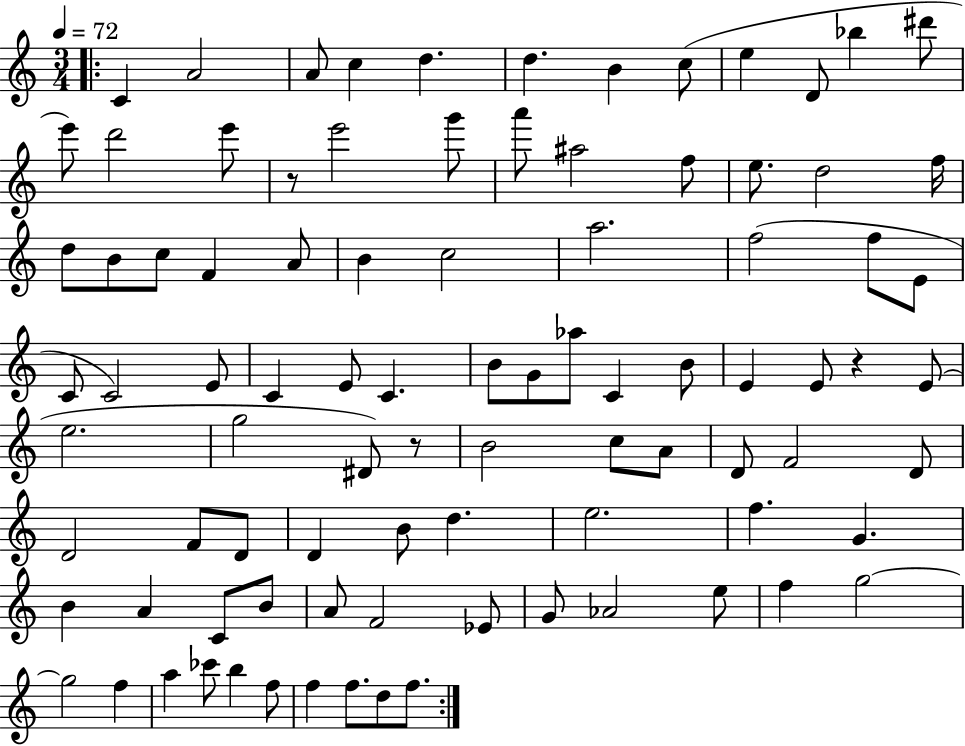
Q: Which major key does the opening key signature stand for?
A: C major